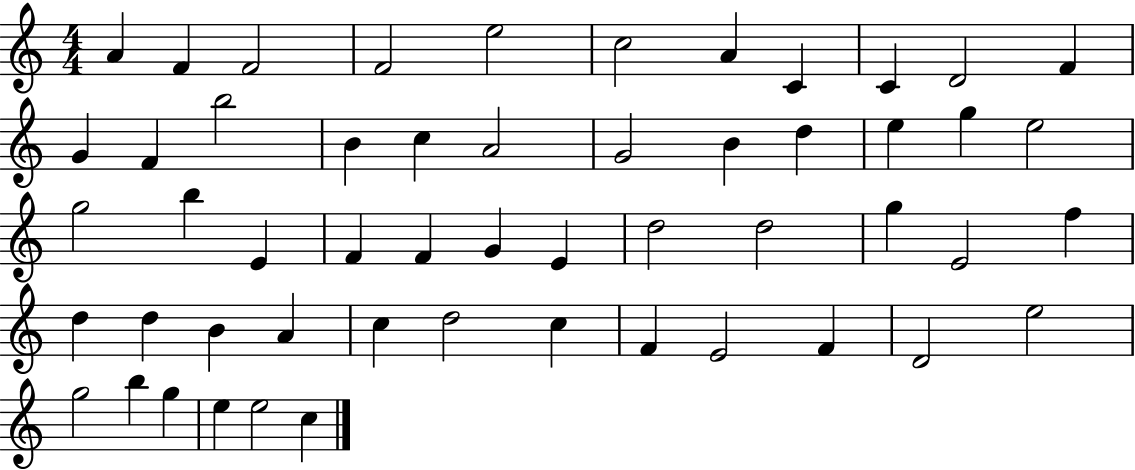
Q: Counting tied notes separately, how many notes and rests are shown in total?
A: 53